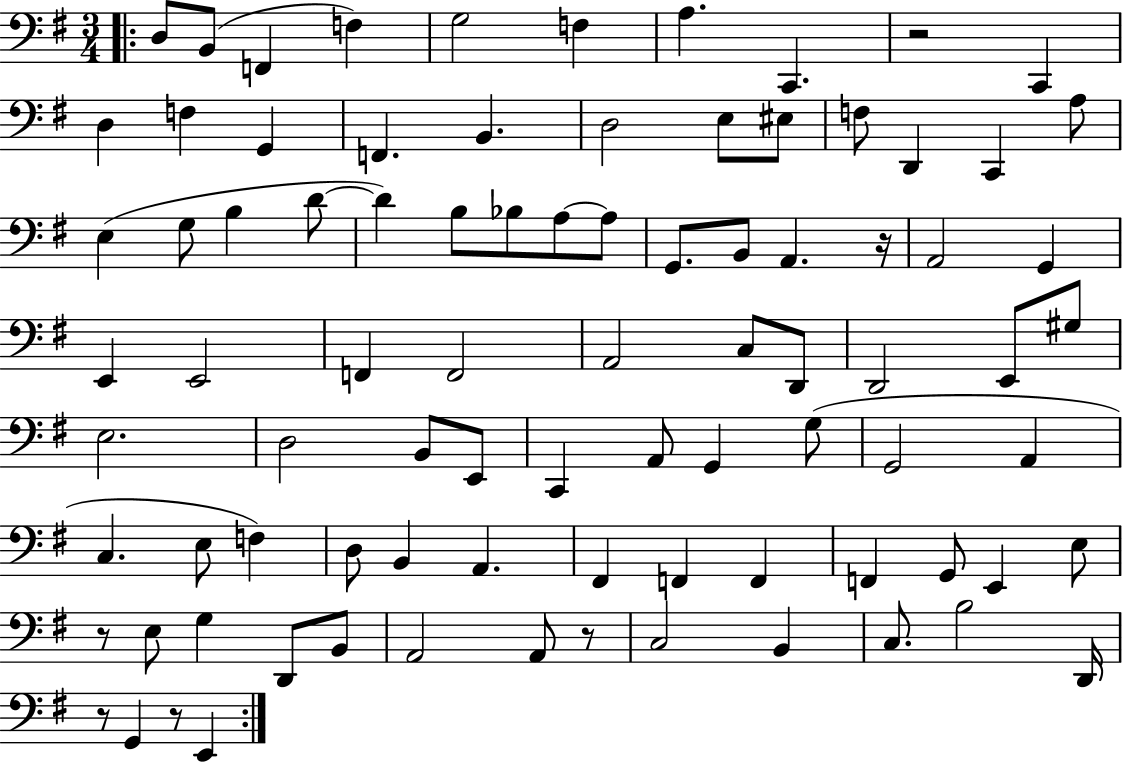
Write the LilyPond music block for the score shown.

{
  \clef bass
  \numericTimeSignature
  \time 3/4
  \key g \major
  \repeat volta 2 { \bar ".|:" d8 b,8( f,4 f4) | g2 f4 | a4. c,4. | r2 c,4 | \break d4 f4 g,4 | f,4. b,4. | d2 e8 eis8 | f8 d,4 c,4 a8 | \break e4( g8 b4 d'8~ | d'4) b8 bes8 a8~ a8 | g,8. b,8 a,4. r16 | a,2 g,4 | \break e,4 e,2 | f,4 f,2 | a,2 c8 d,8 | d,2 e,8 gis8 | \break e2. | d2 b,8 e,8 | c,4 a,8 g,4 g8( | g,2 a,4 | \break c4. e8 f4) | d8 b,4 a,4. | fis,4 f,4 f,4 | f,4 g,8 e,4 e8 | \break r8 e8 g4 d,8 b,8 | a,2 a,8 r8 | c2 b,4 | c8. b2 d,16 | \break r8 g,4 r8 e,4 | }
}